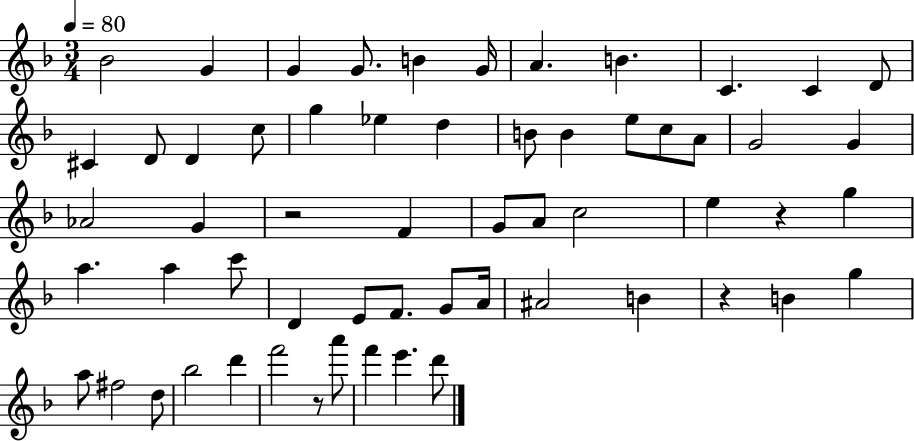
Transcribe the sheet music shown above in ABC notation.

X:1
T:
M:3/4
L:1/8
Q:1/4=80
K:F
B4 G2 | G2 G3/2 =B2 G/2 | A3 =B3 | C3 C2 D |
^C2 D D2 =c | g2 _e2 d2 | =B =B2 e c A | G4 G2 |
_A4 G2 | z4 F2 | G A c4 | e2 z2 g2 |
a3 a2 c' | D2 E F3/2 G A/2 | ^A4 =B2 | z2 =B2 g2 |
a ^f4 d | b4 d'2 | f'4 z a' | f'2 e'3 d' |]